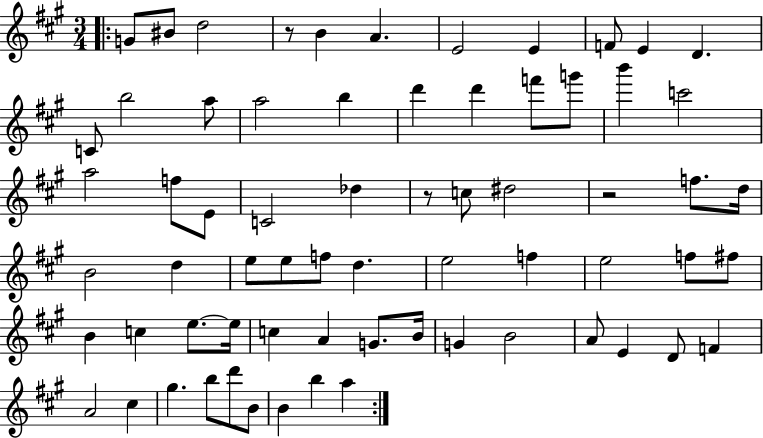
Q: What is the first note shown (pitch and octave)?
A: G4